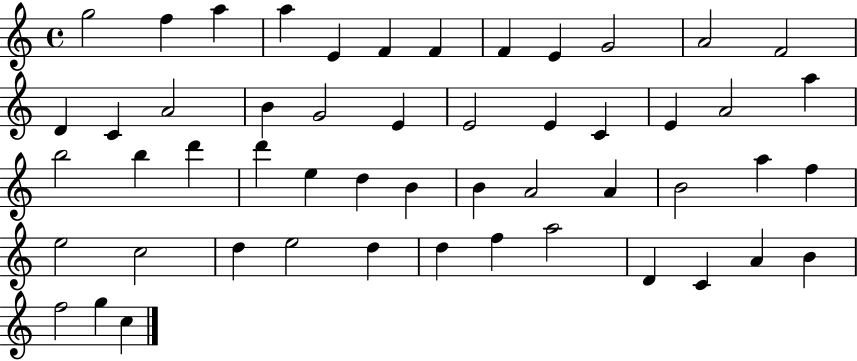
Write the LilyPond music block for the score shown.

{
  \clef treble
  \time 4/4
  \defaultTimeSignature
  \key c \major
  g''2 f''4 a''4 | a''4 e'4 f'4 f'4 | f'4 e'4 g'2 | a'2 f'2 | \break d'4 c'4 a'2 | b'4 g'2 e'4 | e'2 e'4 c'4 | e'4 a'2 a''4 | \break b''2 b''4 d'''4 | d'''4 e''4 d''4 b'4 | b'4 a'2 a'4 | b'2 a''4 f''4 | \break e''2 c''2 | d''4 e''2 d''4 | d''4 f''4 a''2 | d'4 c'4 a'4 b'4 | \break f''2 g''4 c''4 | \bar "|."
}